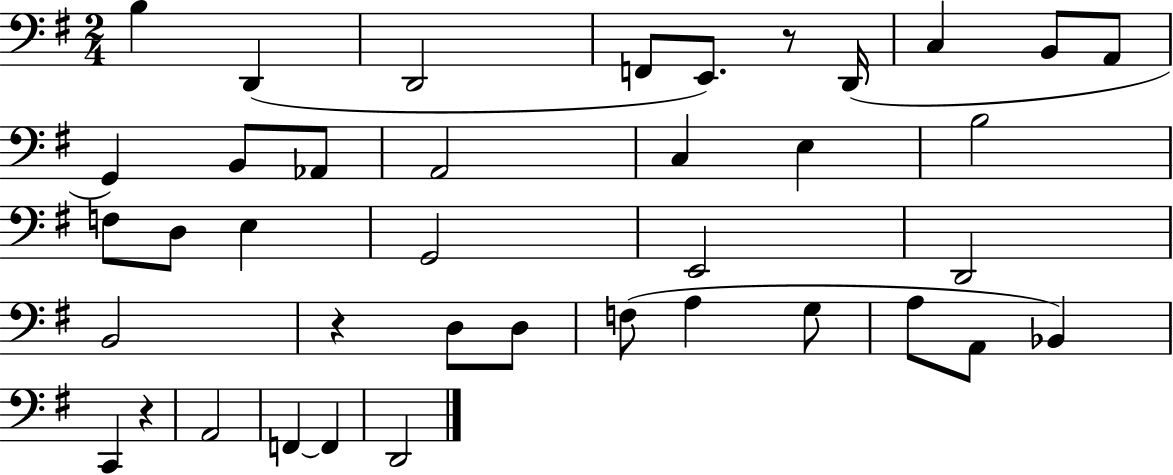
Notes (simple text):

B3/q D2/q D2/h F2/e E2/e. R/e D2/s C3/q B2/e A2/e G2/q B2/e Ab2/e A2/h C3/q E3/q B3/h F3/e D3/e E3/q G2/h E2/h D2/h B2/h R/q D3/e D3/e F3/e A3/q G3/e A3/e A2/e Bb2/q C2/q R/q A2/h F2/q F2/q D2/h